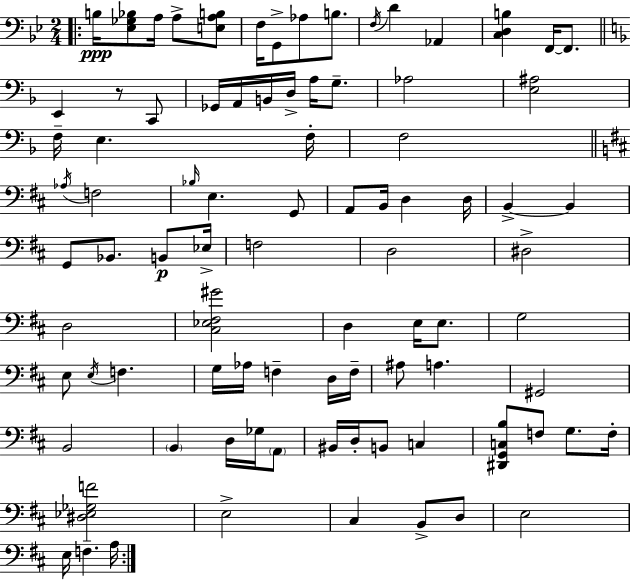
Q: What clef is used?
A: bass